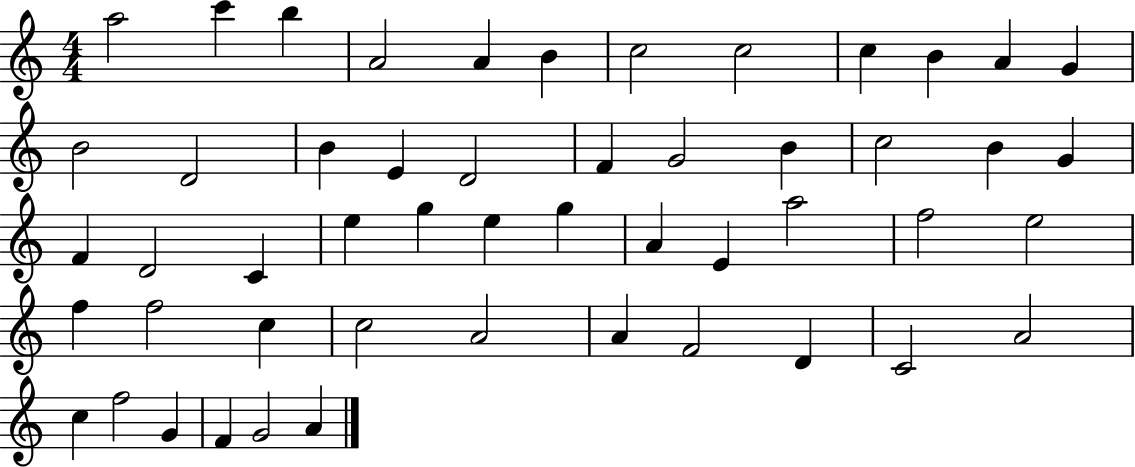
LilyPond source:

{
  \clef treble
  \numericTimeSignature
  \time 4/4
  \key c \major
  a''2 c'''4 b''4 | a'2 a'4 b'4 | c''2 c''2 | c''4 b'4 a'4 g'4 | \break b'2 d'2 | b'4 e'4 d'2 | f'4 g'2 b'4 | c''2 b'4 g'4 | \break f'4 d'2 c'4 | e''4 g''4 e''4 g''4 | a'4 e'4 a''2 | f''2 e''2 | \break f''4 f''2 c''4 | c''2 a'2 | a'4 f'2 d'4 | c'2 a'2 | \break c''4 f''2 g'4 | f'4 g'2 a'4 | \bar "|."
}